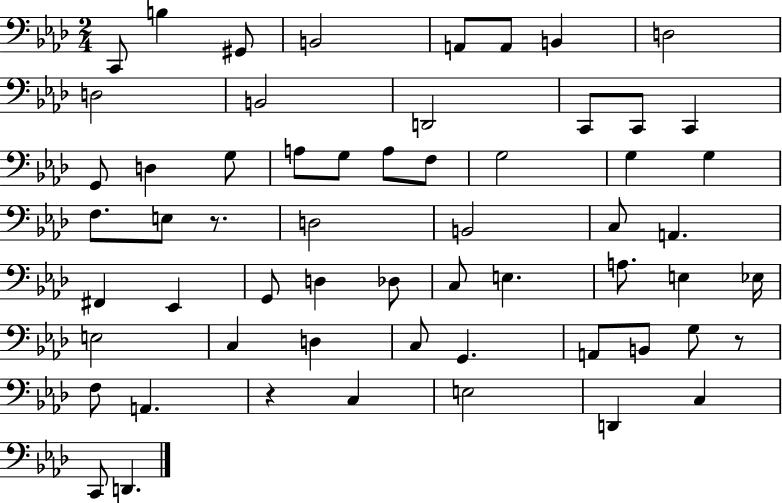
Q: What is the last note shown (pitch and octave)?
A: D2